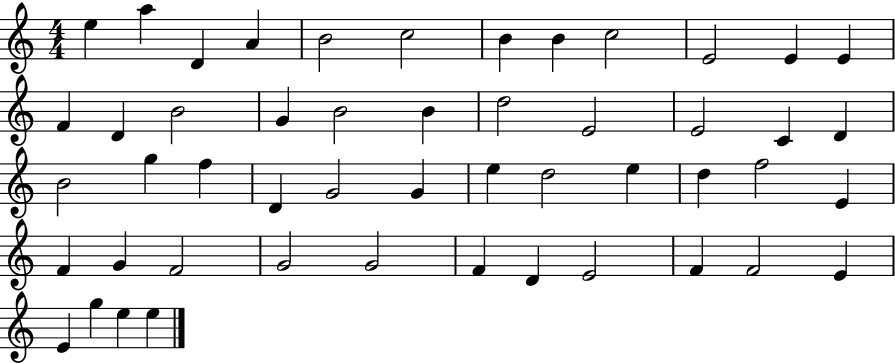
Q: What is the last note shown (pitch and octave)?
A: E5